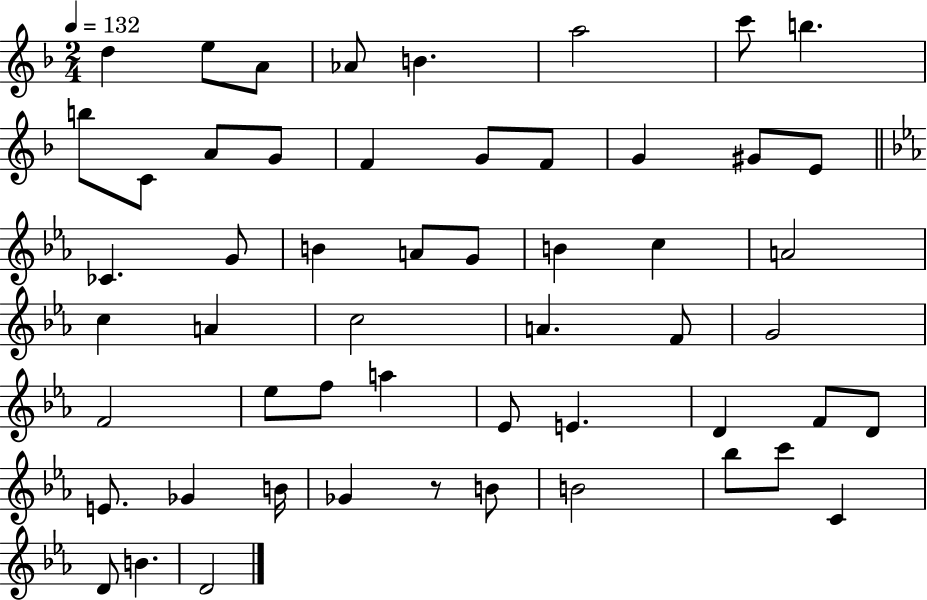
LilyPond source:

{
  \clef treble
  \numericTimeSignature
  \time 2/4
  \key f \major
  \tempo 4 = 132
  d''4 e''8 a'8 | aes'8 b'4. | a''2 | c'''8 b''4. | \break b''8 c'8 a'8 g'8 | f'4 g'8 f'8 | g'4 gis'8 e'8 | \bar "||" \break \key ees \major ces'4. g'8 | b'4 a'8 g'8 | b'4 c''4 | a'2 | \break c''4 a'4 | c''2 | a'4. f'8 | g'2 | \break f'2 | ees''8 f''8 a''4 | ees'8 e'4. | d'4 f'8 d'8 | \break e'8. ges'4 b'16 | ges'4 r8 b'8 | b'2 | bes''8 c'''8 c'4 | \break d'8 b'4. | d'2 | \bar "|."
}